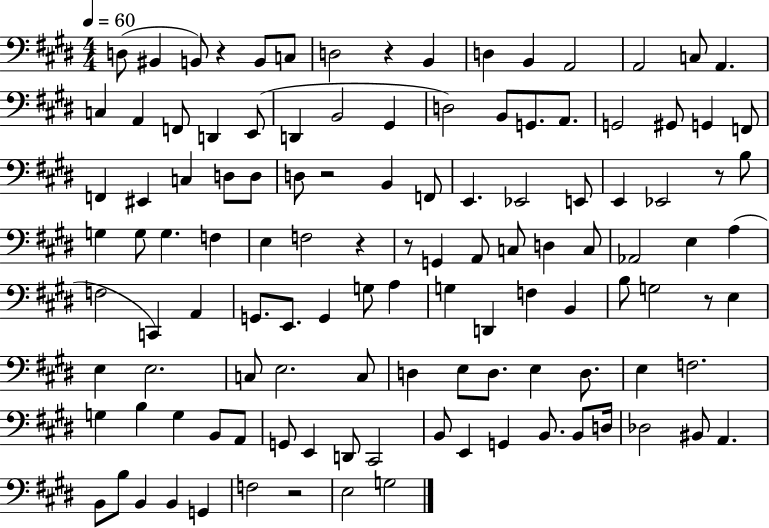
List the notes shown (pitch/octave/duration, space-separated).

D3/e B#2/q B2/e R/q B2/e C3/e D3/h R/q B2/q D3/q B2/q A2/h A2/h C3/e A2/q. C3/q A2/q F2/e D2/q E2/e D2/q B2/h G#2/q D3/h B2/e G2/e. A2/e. G2/h G#2/e G2/q F2/e F2/q E#2/q C3/q D3/e D3/e D3/e R/h B2/q F2/e E2/q. Eb2/h E2/e E2/q Eb2/h R/e B3/e G3/q G3/e G3/q. F3/q E3/q F3/h R/q R/e G2/q A2/e C3/e D3/q C3/e Ab2/h E3/q A3/q F3/h C2/q A2/q G2/e. E2/e. G2/q G3/e A3/q G3/q D2/q F3/q B2/q B3/e G3/h R/e E3/q E3/q E3/h. C3/e E3/h. C3/e D3/q E3/e D3/e. E3/q D3/e. E3/q F3/h. G3/q B3/q G3/q B2/e A2/e G2/e E2/q D2/e C#2/h B2/e E2/q G2/q B2/e. B2/e D3/s Db3/h B#2/e A2/q. B2/e B3/e B2/q B2/q G2/q F3/h R/h E3/h G3/h